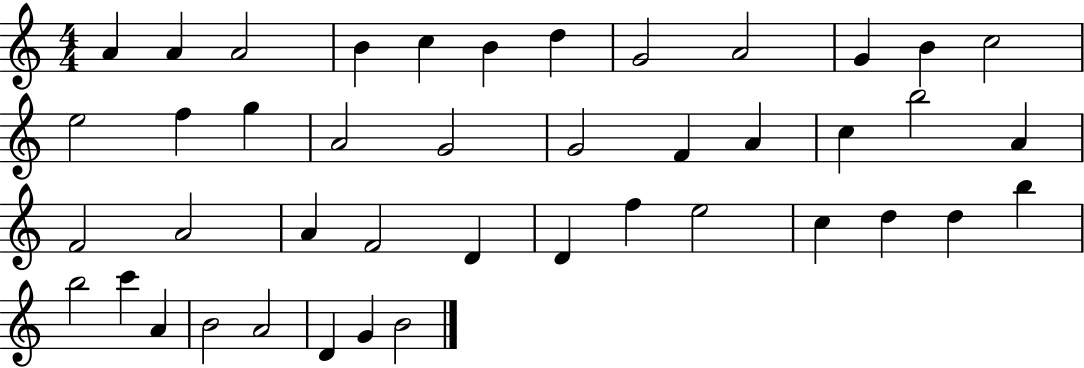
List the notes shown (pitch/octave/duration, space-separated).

A4/q A4/q A4/h B4/q C5/q B4/q D5/q G4/h A4/h G4/q B4/q C5/h E5/h F5/q G5/q A4/h G4/h G4/h F4/q A4/q C5/q B5/h A4/q F4/h A4/h A4/q F4/h D4/q D4/q F5/q E5/h C5/q D5/q D5/q B5/q B5/h C6/q A4/q B4/h A4/h D4/q G4/q B4/h